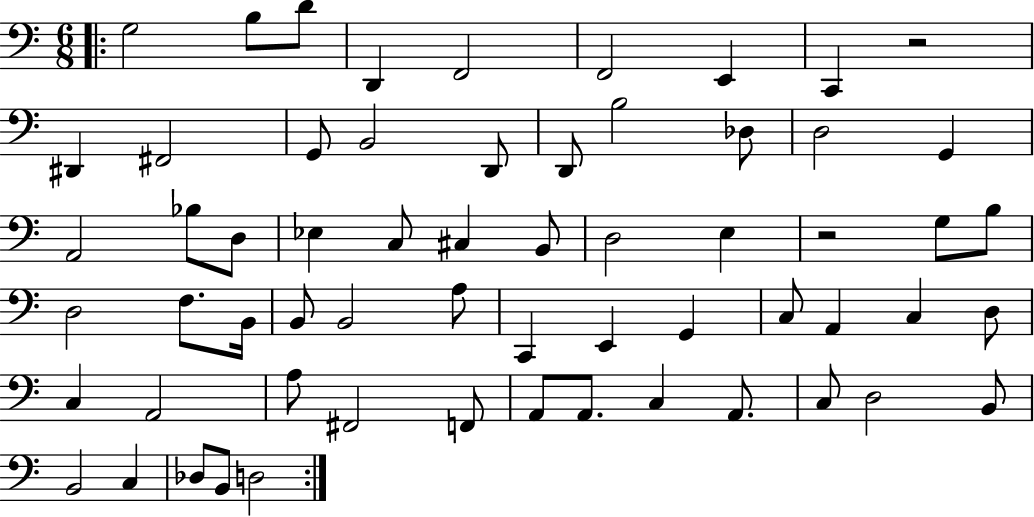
G3/h B3/e D4/e D2/q F2/h F2/h E2/q C2/q R/h D#2/q F#2/h G2/e B2/h D2/e D2/e B3/h Db3/e D3/h G2/q A2/h Bb3/e D3/e Eb3/q C3/e C#3/q B2/e D3/h E3/q R/h G3/e B3/e D3/h F3/e. B2/s B2/e B2/h A3/e C2/q E2/q G2/q C3/e A2/q C3/q D3/e C3/q A2/h A3/e F#2/h F2/e A2/e A2/e. C3/q A2/e. C3/e D3/h B2/e B2/h C3/q Db3/e B2/e D3/h